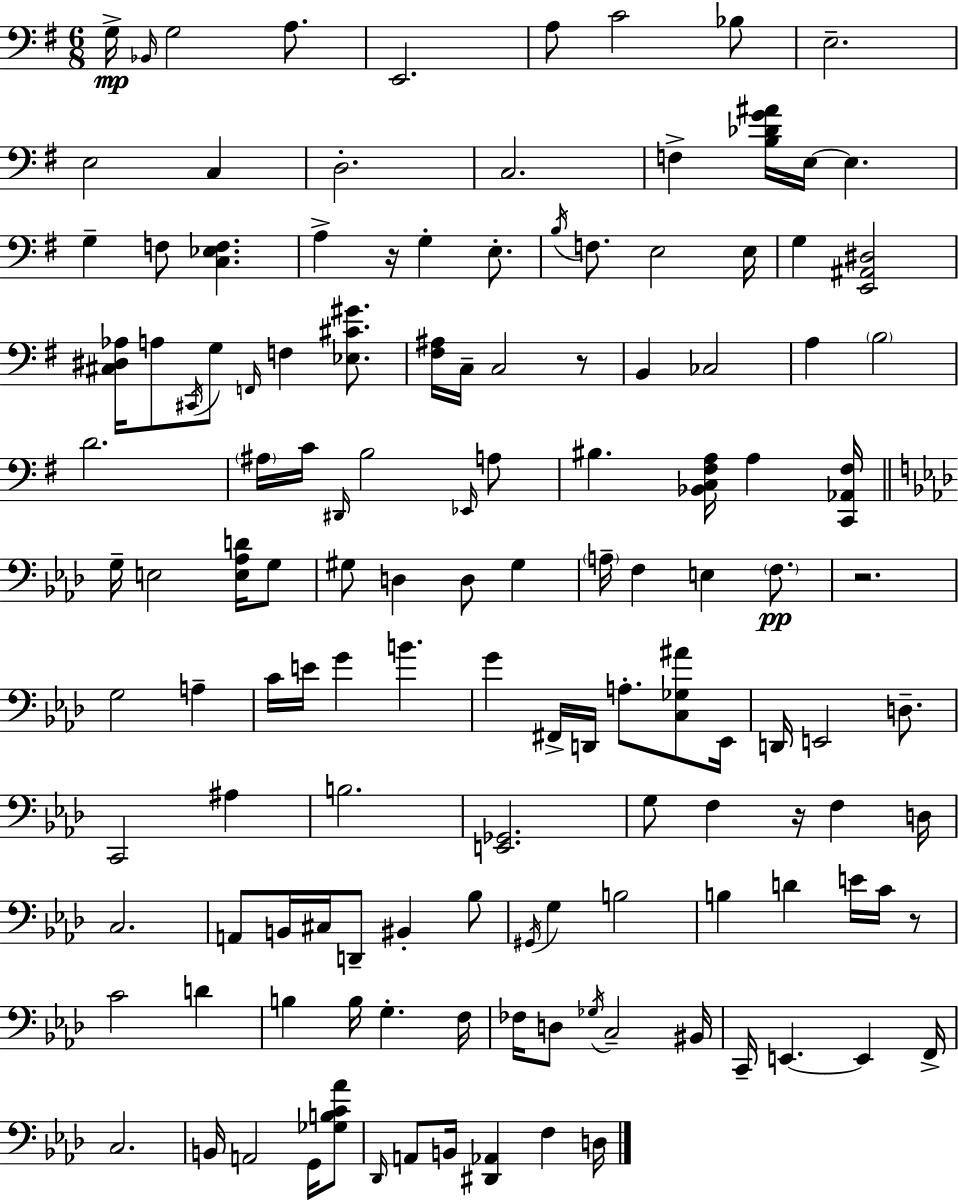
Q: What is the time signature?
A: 6/8